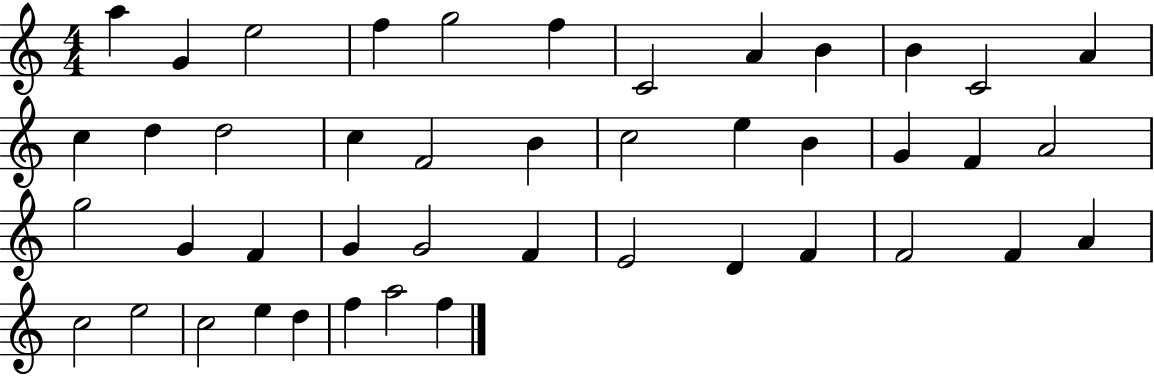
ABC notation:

X:1
T:
M:4/4
L:1/8
K:C
a2 G2 e4 | f2 g4 f2 | C4 A2 B2 | B2 C4 A2 |
c2 d2 d4 | c2 F4 B2 | c4 e2 B2 | G2 F2 A4 |
g4 G2 F2 | G2 G4 F2 | E4 D2 F2 | F4 F2 A2 |
c4 e4 | c4 e2 d2 | f2 a4 f2 |]